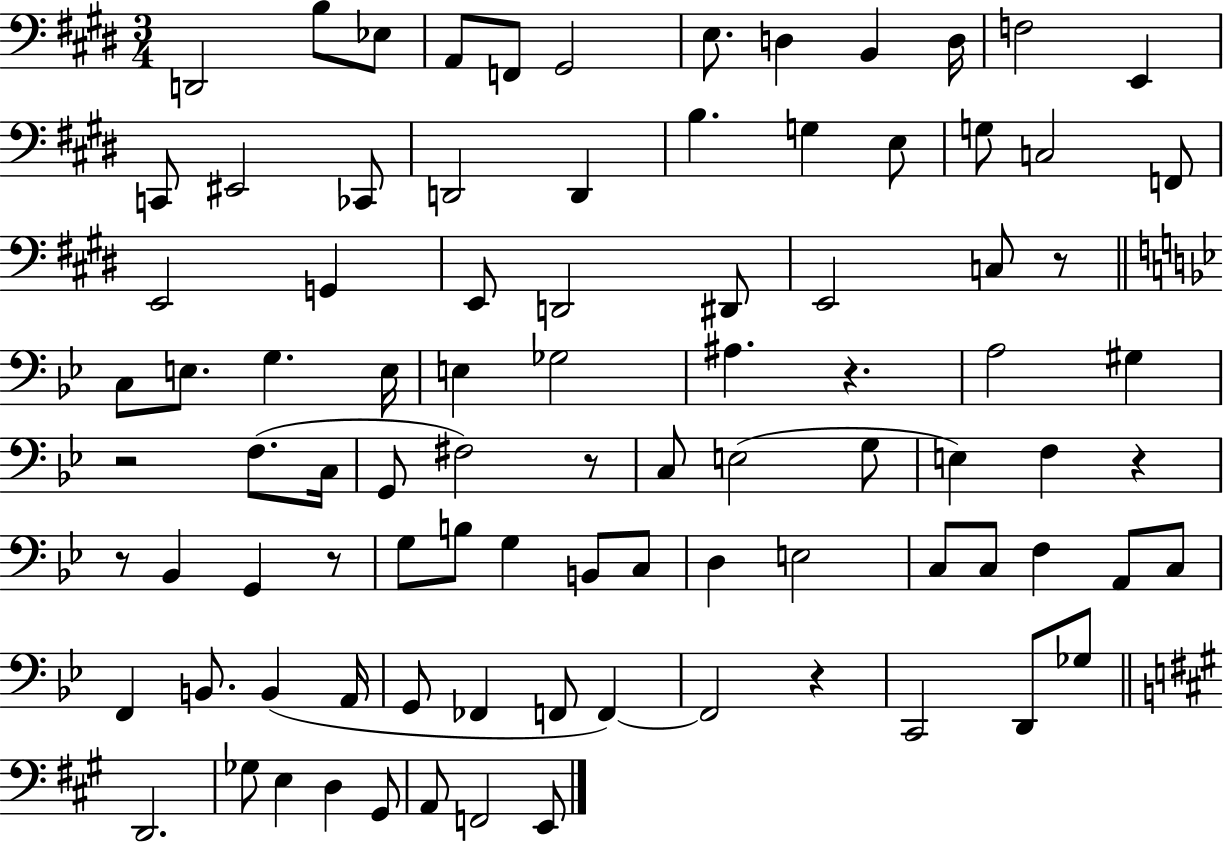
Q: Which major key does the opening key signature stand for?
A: E major